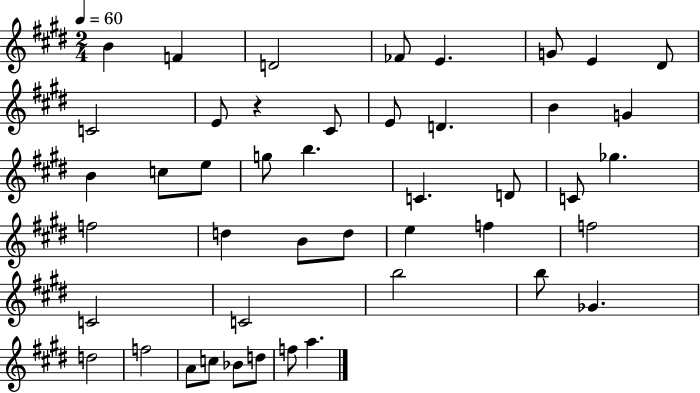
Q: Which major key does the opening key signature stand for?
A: E major